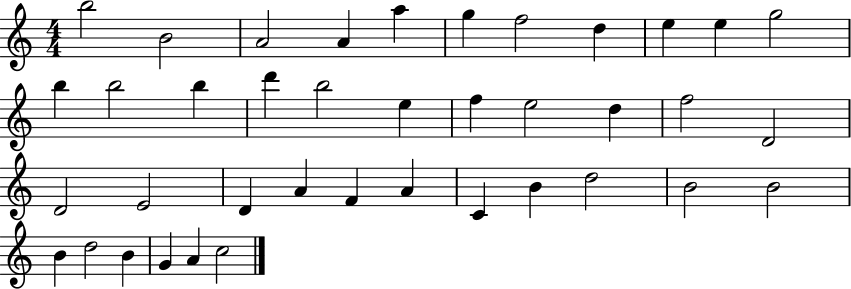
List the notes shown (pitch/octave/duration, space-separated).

B5/h B4/h A4/h A4/q A5/q G5/q F5/h D5/q E5/q E5/q G5/h B5/q B5/h B5/q D6/q B5/h E5/q F5/q E5/h D5/q F5/h D4/h D4/h E4/h D4/q A4/q F4/q A4/q C4/q B4/q D5/h B4/h B4/h B4/q D5/h B4/q G4/q A4/q C5/h